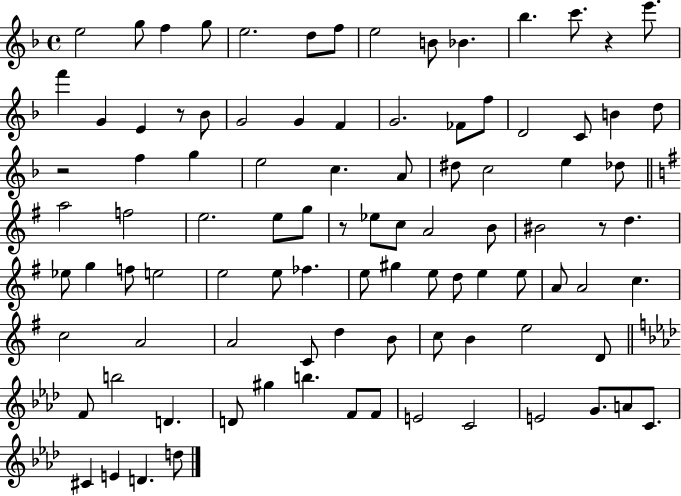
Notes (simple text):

E5/h G5/e F5/q G5/e E5/h. D5/e F5/e E5/h B4/e Bb4/q. Bb5/q. C6/e. R/q E6/e. F6/q G4/q E4/q R/e Bb4/e G4/h G4/q F4/q G4/h. Fb4/e F5/e D4/h C4/e B4/q D5/e R/h F5/q G5/q E5/h C5/q. A4/e D#5/e C5/h E5/q Db5/e A5/h F5/h E5/h. E5/e G5/e R/e Eb5/e C5/e A4/h B4/e B#4/h R/e D5/q. Eb5/e G5/q F5/e E5/h E5/h E5/e Fb5/q. E5/e G#5/q E5/e D5/e E5/q E5/e A4/e A4/h C5/q. C5/h A4/h A4/h C4/e D5/q B4/e C5/e B4/q E5/h D4/e F4/e B5/h D4/q. D4/e G#5/q B5/q. F4/e F4/e E4/h C4/h E4/h G4/e. A4/e C4/e. C#4/q E4/q D4/q. D5/e